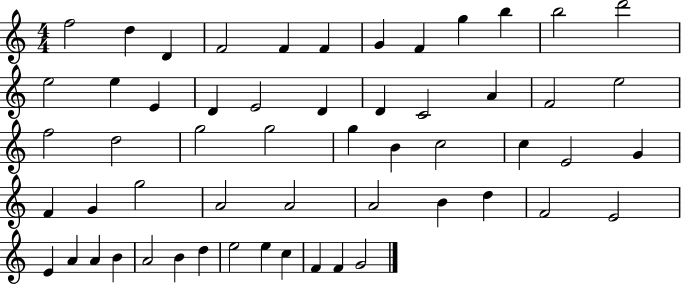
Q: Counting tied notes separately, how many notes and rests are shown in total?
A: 56